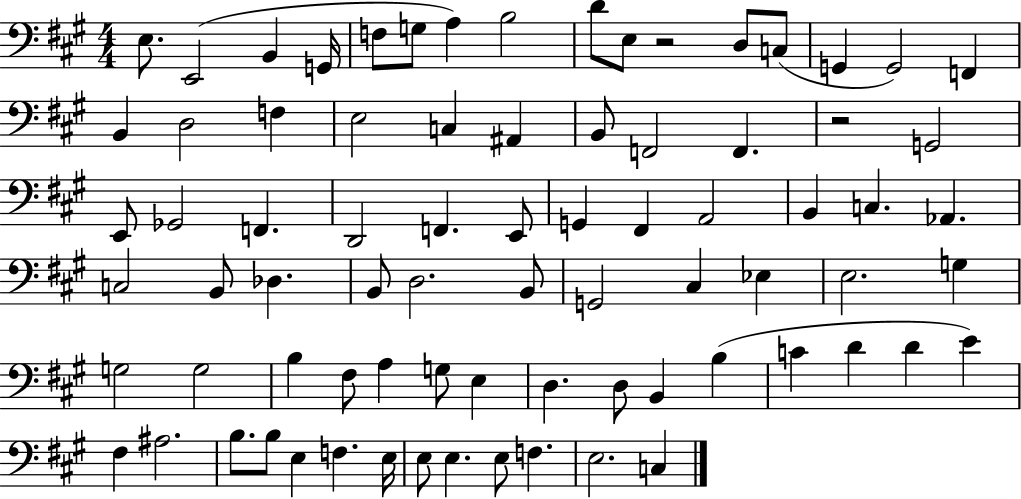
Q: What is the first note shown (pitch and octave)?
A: E3